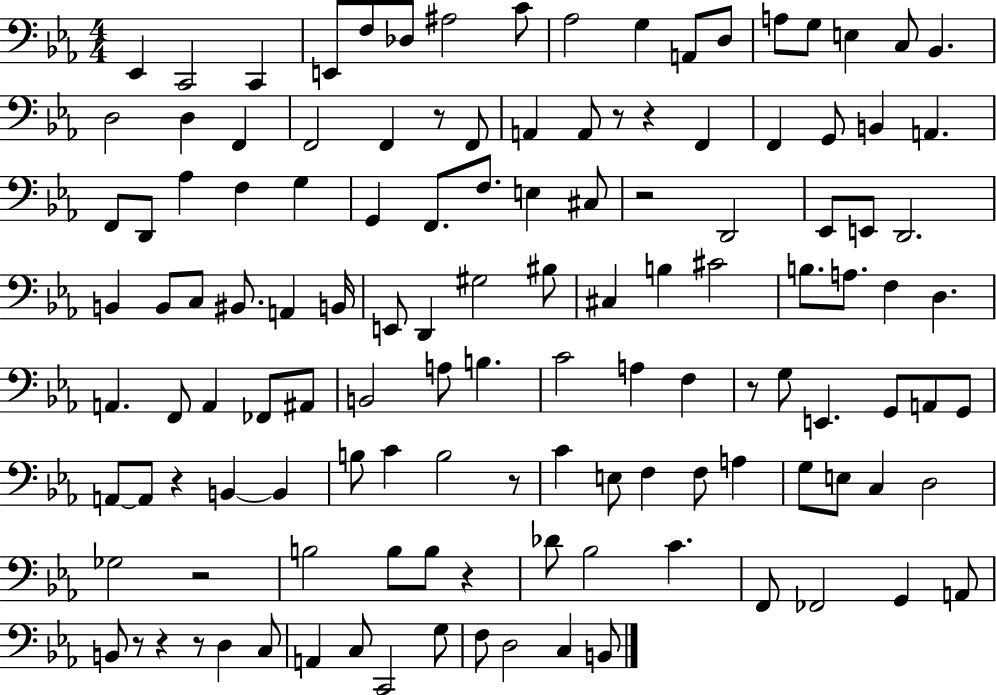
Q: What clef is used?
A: bass